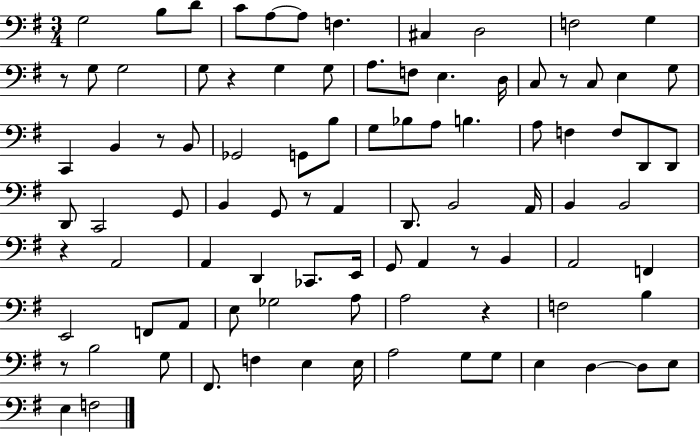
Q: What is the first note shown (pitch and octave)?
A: G3